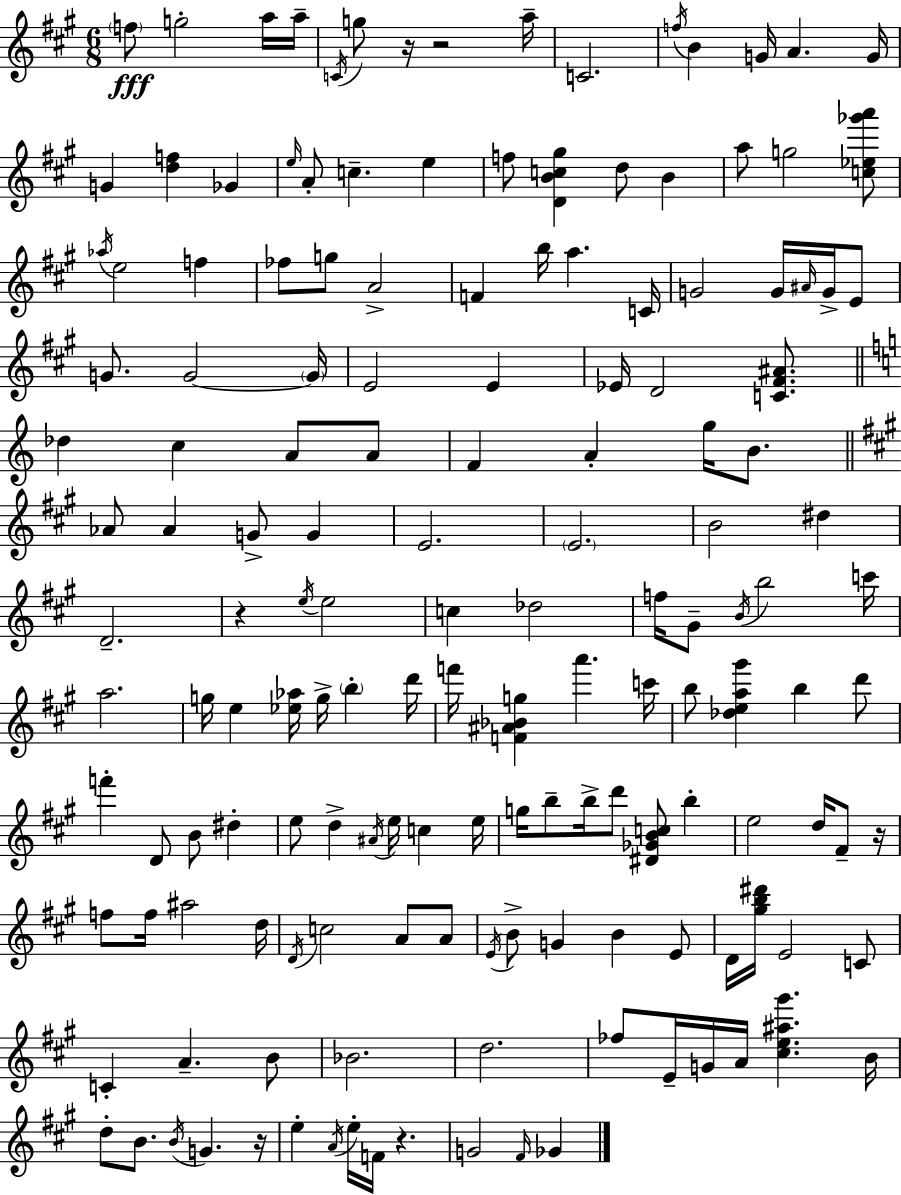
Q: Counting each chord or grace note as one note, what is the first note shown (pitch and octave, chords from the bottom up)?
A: F5